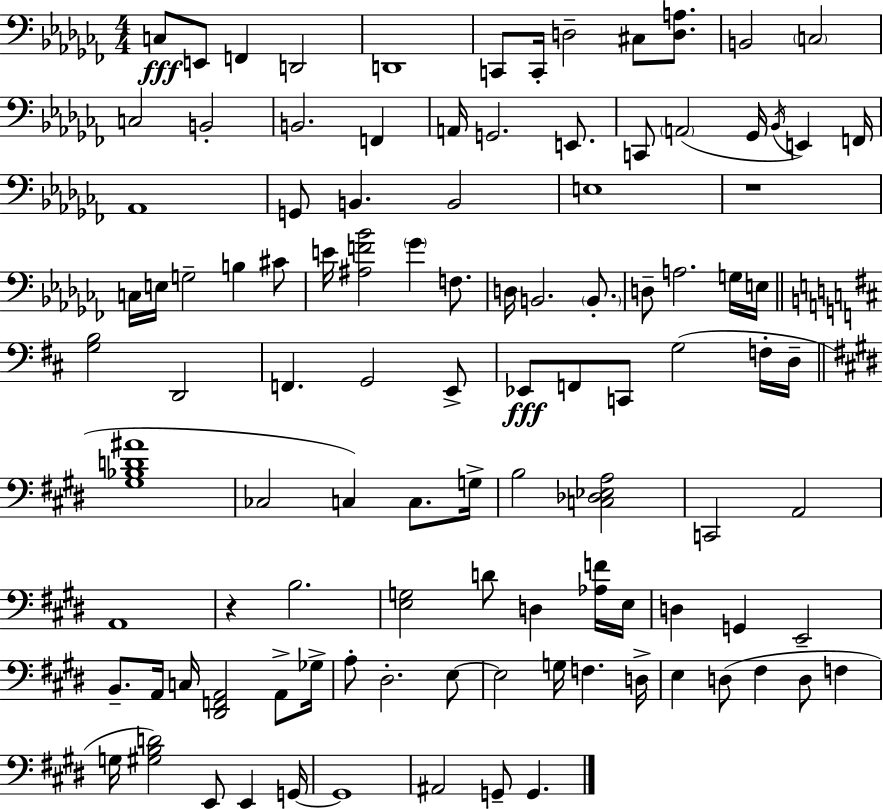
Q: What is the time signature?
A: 4/4